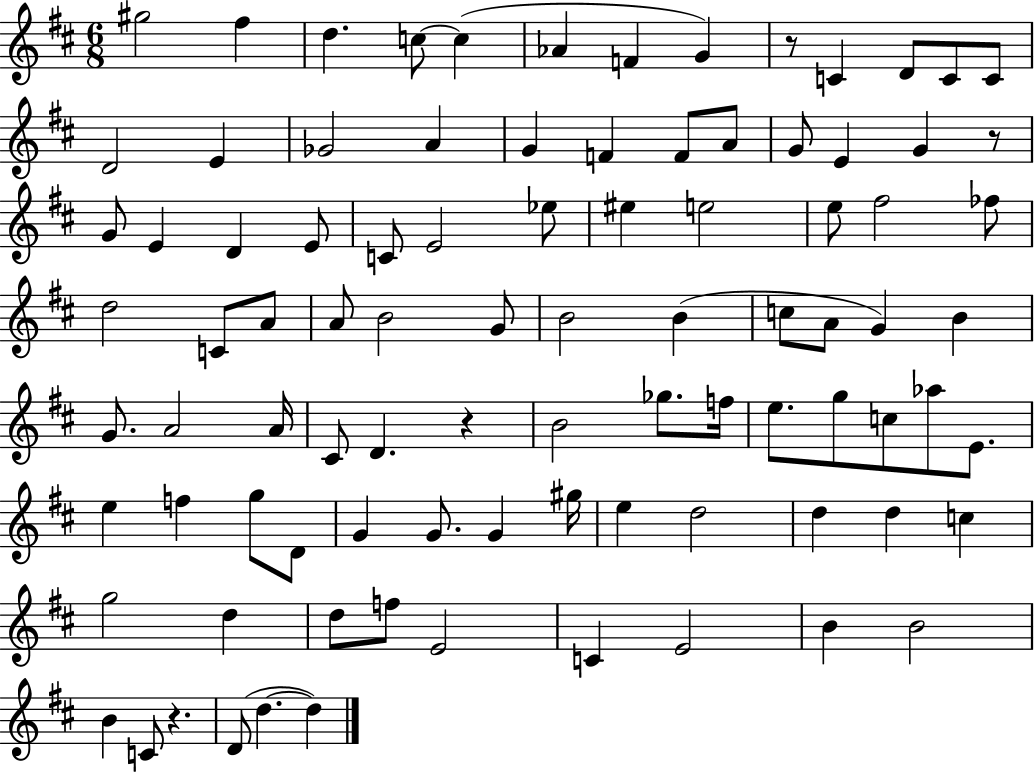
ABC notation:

X:1
T:
M:6/8
L:1/8
K:D
^g4 f2 | d3 =c- (=c2 | _A2 =F2 G2) | z =C2 D =C =C |
D4 E2 | _G4 A2 | G2 =F2 =F A | G E2 G2 z |
G E2 D2 E | =C E4 _e | ^e2 =e4 | e f4 _f |
d4 =C A | A B4 G | B4 (B2 | =c A G2) B2 |
G3/2 A4 A/2 | C D3 z2 | B4 _g3/2 =f/2 | e3/2 g =c _a E3/2 |
e2 =f2 g D | G2 G3/2 G2 ^g/2 | e2 d4 | d2 d2 =c2 |
g4 d2 | d =f E4 | =C2 E4 | B2 B4 |
B2 =C z3 | (D d3- d2) |]